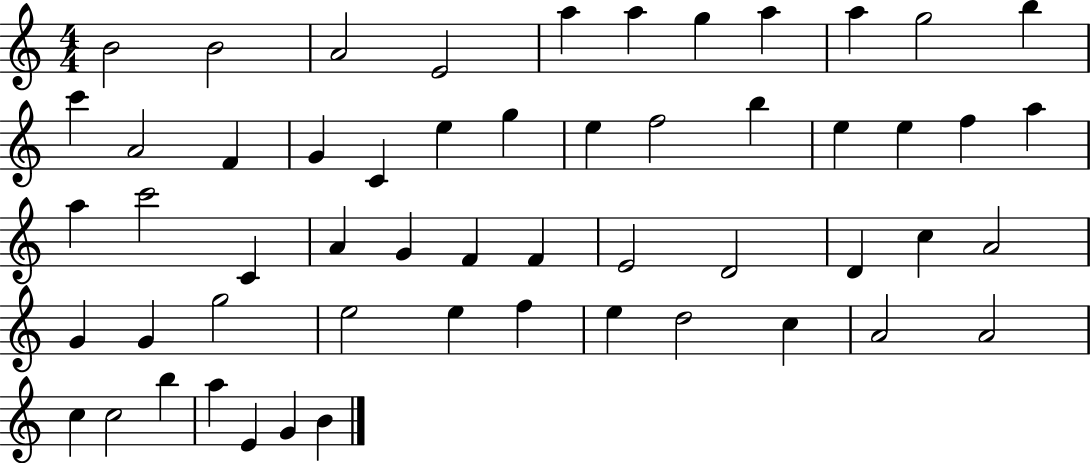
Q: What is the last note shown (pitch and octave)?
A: B4